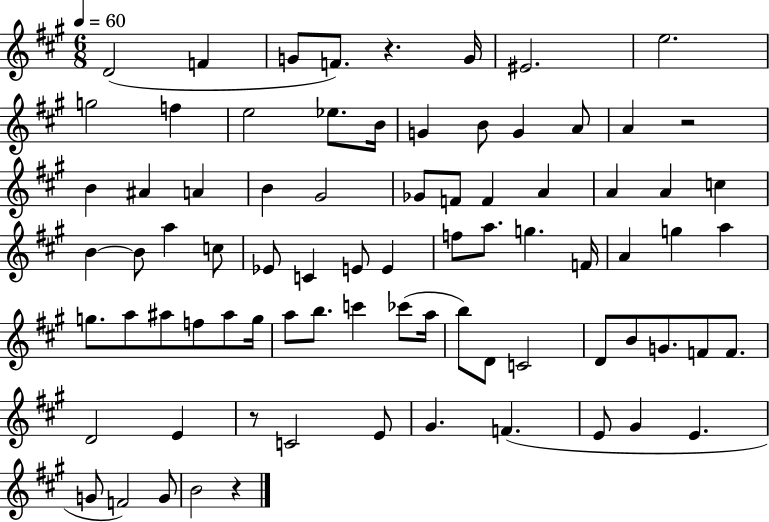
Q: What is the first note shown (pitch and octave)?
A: D4